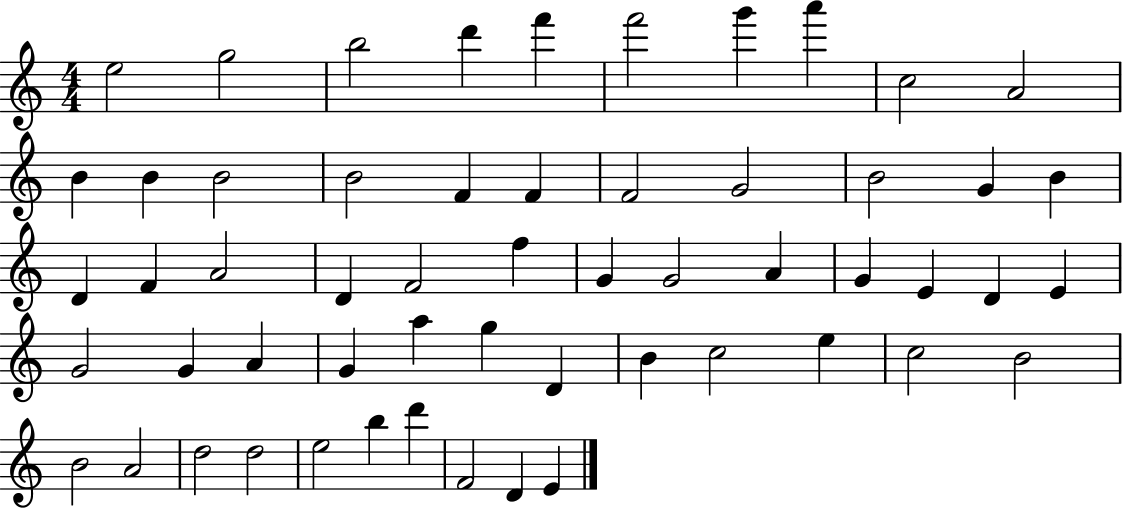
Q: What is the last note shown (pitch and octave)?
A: E4